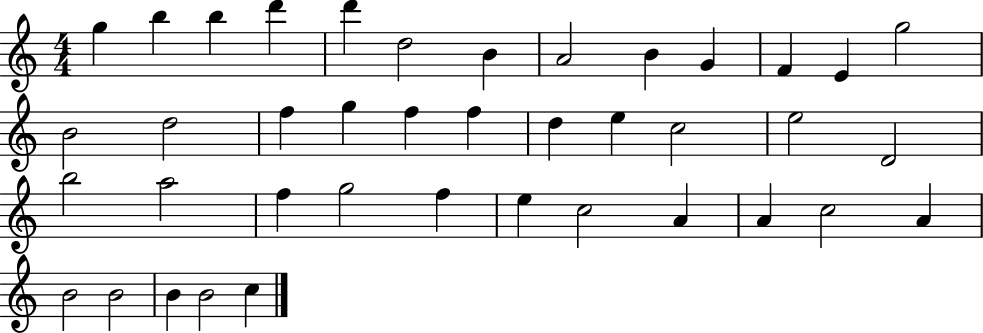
G5/q B5/q B5/q D6/q D6/q D5/h B4/q A4/h B4/q G4/q F4/q E4/q G5/h B4/h D5/h F5/q G5/q F5/q F5/q D5/q E5/q C5/h E5/h D4/h B5/h A5/h F5/q G5/h F5/q E5/q C5/h A4/q A4/q C5/h A4/q B4/h B4/h B4/q B4/h C5/q